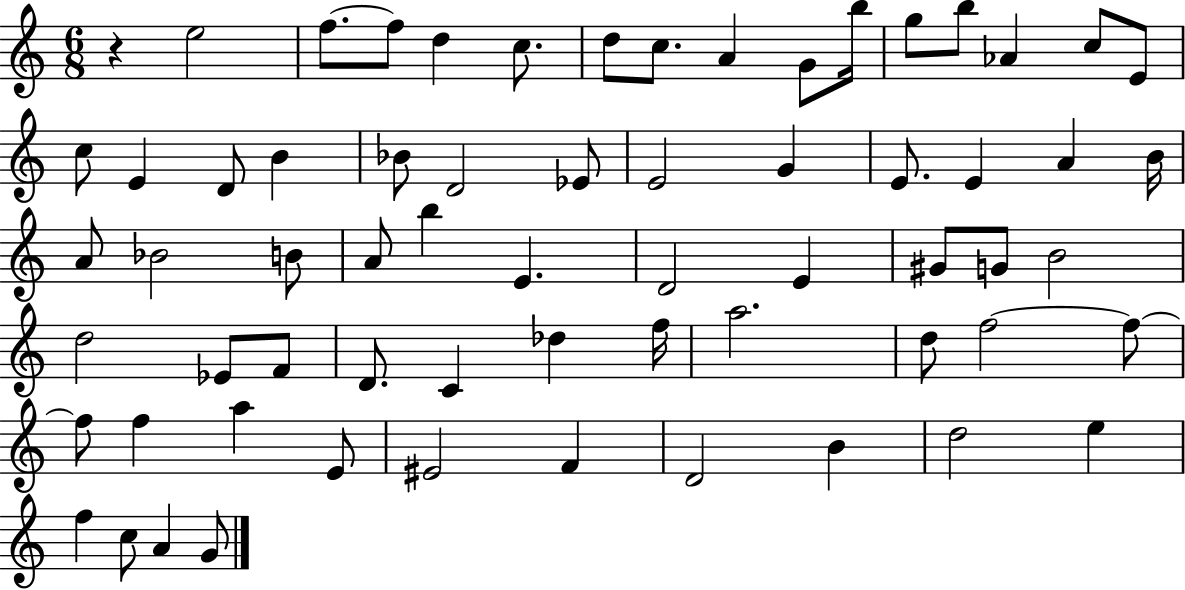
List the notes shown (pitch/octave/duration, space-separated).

R/q E5/h F5/e. F5/e D5/q C5/e. D5/e C5/e. A4/q G4/e B5/s G5/e B5/e Ab4/q C5/e E4/e C5/e E4/q D4/e B4/q Bb4/e D4/h Eb4/e E4/h G4/q E4/e. E4/q A4/q B4/s A4/e Bb4/h B4/e A4/e B5/q E4/q. D4/h E4/q G#4/e G4/e B4/h D5/h Eb4/e F4/e D4/e. C4/q Db5/q F5/s A5/h. D5/e F5/h F5/e F5/e F5/q A5/q E4/e E#4/h F4/q D4/h B4/q D5/h E5/q F5/q C5/e A4/q G4/e